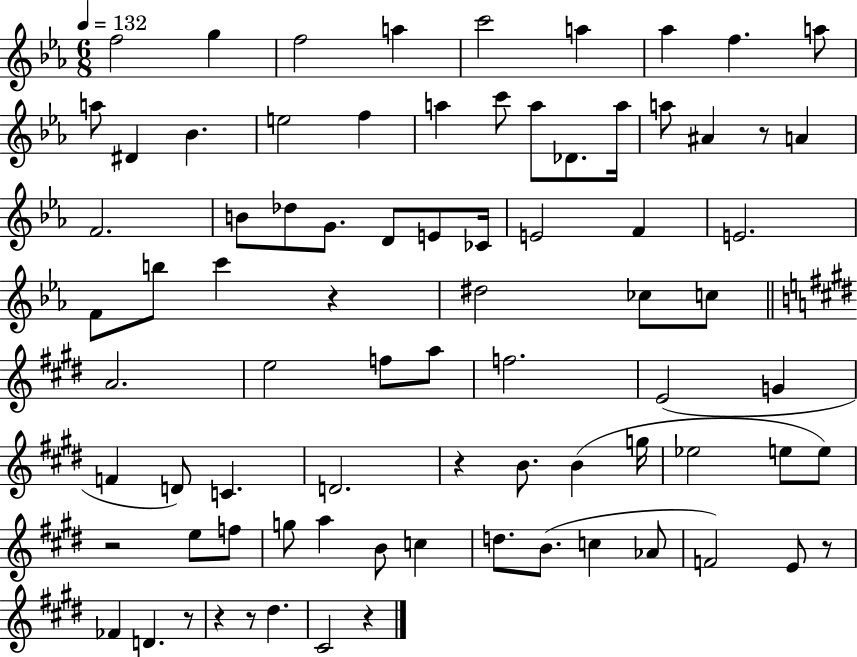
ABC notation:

X:1
T:
M:6/8
L:1/8
Q:1/4=132
K:Eb
f4 g2 | f4 =a2 | c'4 =a2 | a2 f3 =a |
=a ^D2 B3 | =e4 f2 | =a2 c' =a _D3/2 =a/2 | =a ^A2 z =A2 |
F6 | =B _d G3/2 =D =E _C/2 | =E4 F2 | =E6 |
F =b c'2 z2 | ^d4 _c =c ||
K:E
A6 | e4 =f a | =f6 | (E4 =G2 |
=F2 =D) =C3 | =D6 | z2 B3/2 (B2 =g/2 | _e4 =e =e) |
z4 e =f | =g a2 B =c2 | =d3/2 (B3/2 =c2 _A | =F4) E z |
_F2 =D3 z | z2 z d3 | C4 z2 |]